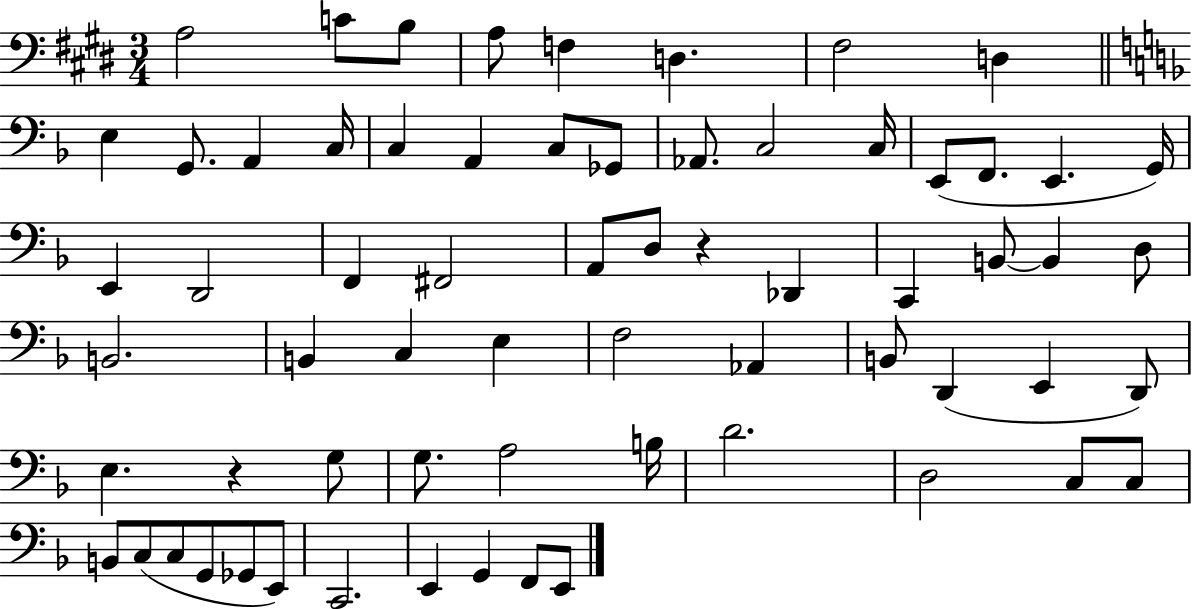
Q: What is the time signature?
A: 3/4